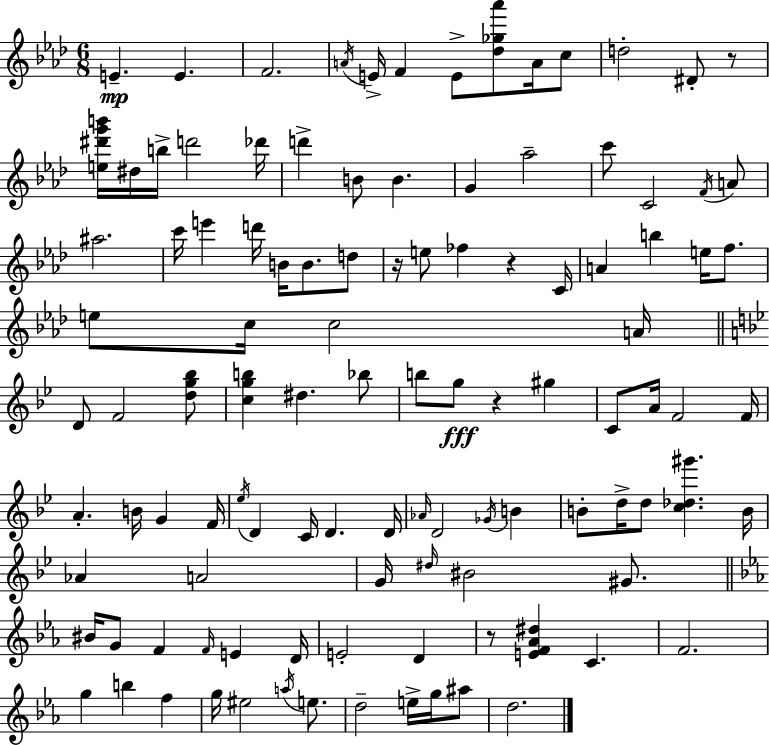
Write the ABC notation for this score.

X:1
T:
M:6/8
L:1/8
K:Ab
!mp!!tenuto!=E3 =E3 | F6 | {/=A/2} !accent!=E/2 F2 !accent!=E [d_g_a'] =A/2 c | .=d4 .^D z |
[=e^d'g'=b']/2 ^d/2 !accent!=b/2 =d'4 _d'/2 | !accent!=d'2 =B =B3 | G2 !tenuto!a4 | c' C4 {/F/2} =A |
^a6 | c'/2 =e'2 =d'/2 =B/2 =B3/2 =d | z/2 =e _f2 z2 C/2 | =A2 =b2 =e/2 f3/2 |
=e c/2 c4 =A/2 ||
K:Bb
D F4 [dgb] | [cg=b]2 ^d3 _b | =b !fff!g z2 ^g2 | C A/2 F4 F/2 |
.A3 =B/2 G2 F/2 | {/e/2} D2 C/2 D3 D/2 | {_A/2} D4 {/_G/2} =B2 | .=B !accent!d/2 d [c_d^g']3 =B/2 |
_A2 =A4 | G/2 {^d/2} ^B4 ^G3/2 ||
K:Cm
^B/2 G F2 {F/2} =E2 D/2 | .=E4 D2 | z [=EFA^d]2 C3 | F6 |
g2 =b2 f2 | g/2 ^e4 {/=a/2} =e3/2 | !tenuto!d4 !accent!=e/2 g/2 ^a | d6 |]